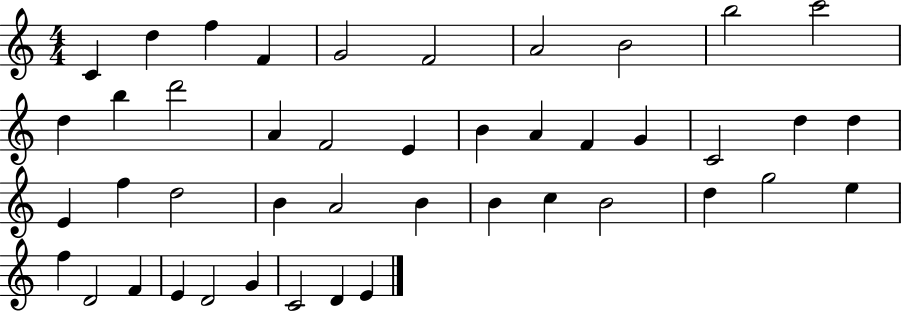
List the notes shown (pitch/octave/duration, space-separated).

C4/q D5/q F5/q F4/q G4/h F4/h A4/h B4/h B5/h C6/h D5/q B5/q D6/h A4/q F4/h E4/q B4/q A4/q F4/q G4/q C4/h D5/q D5/q E4/q F5/q D5/h B4/q A4/h B4/q B4/q C5/q B4/h D5/q G5/h E5/q F5/q D4/h F4/q E4/q D4/h G4/q C4/h D4/q E4/q